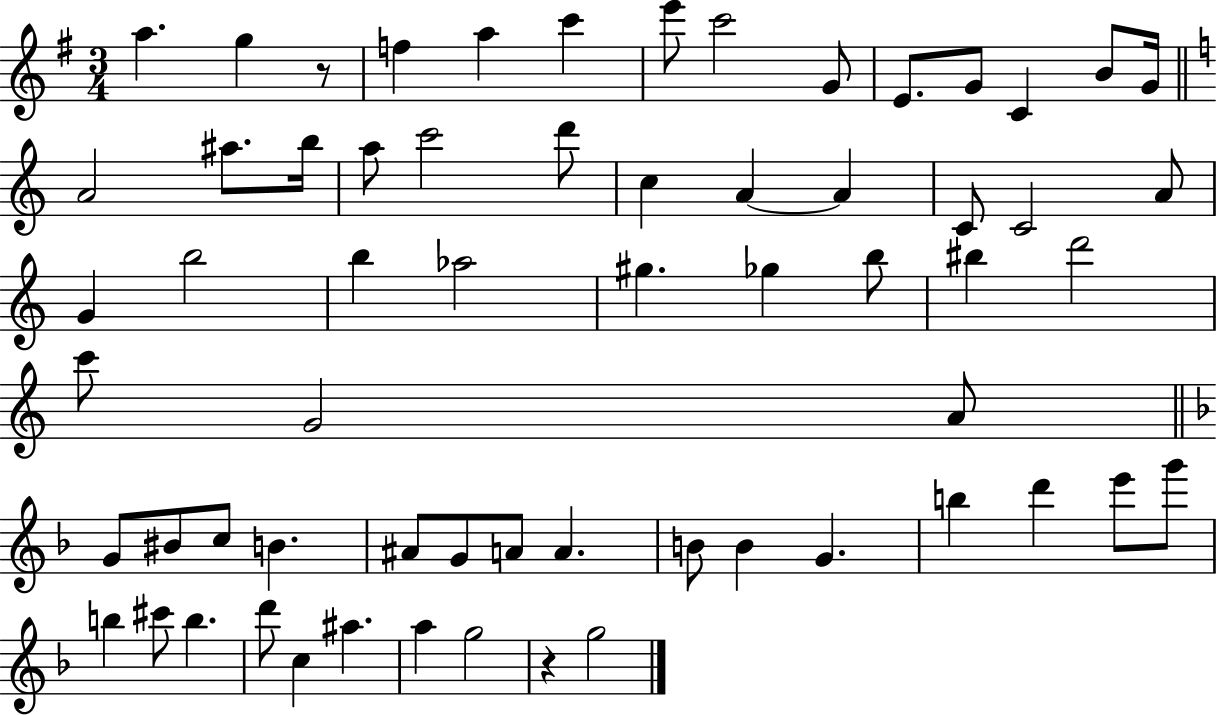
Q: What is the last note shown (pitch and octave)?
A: G5